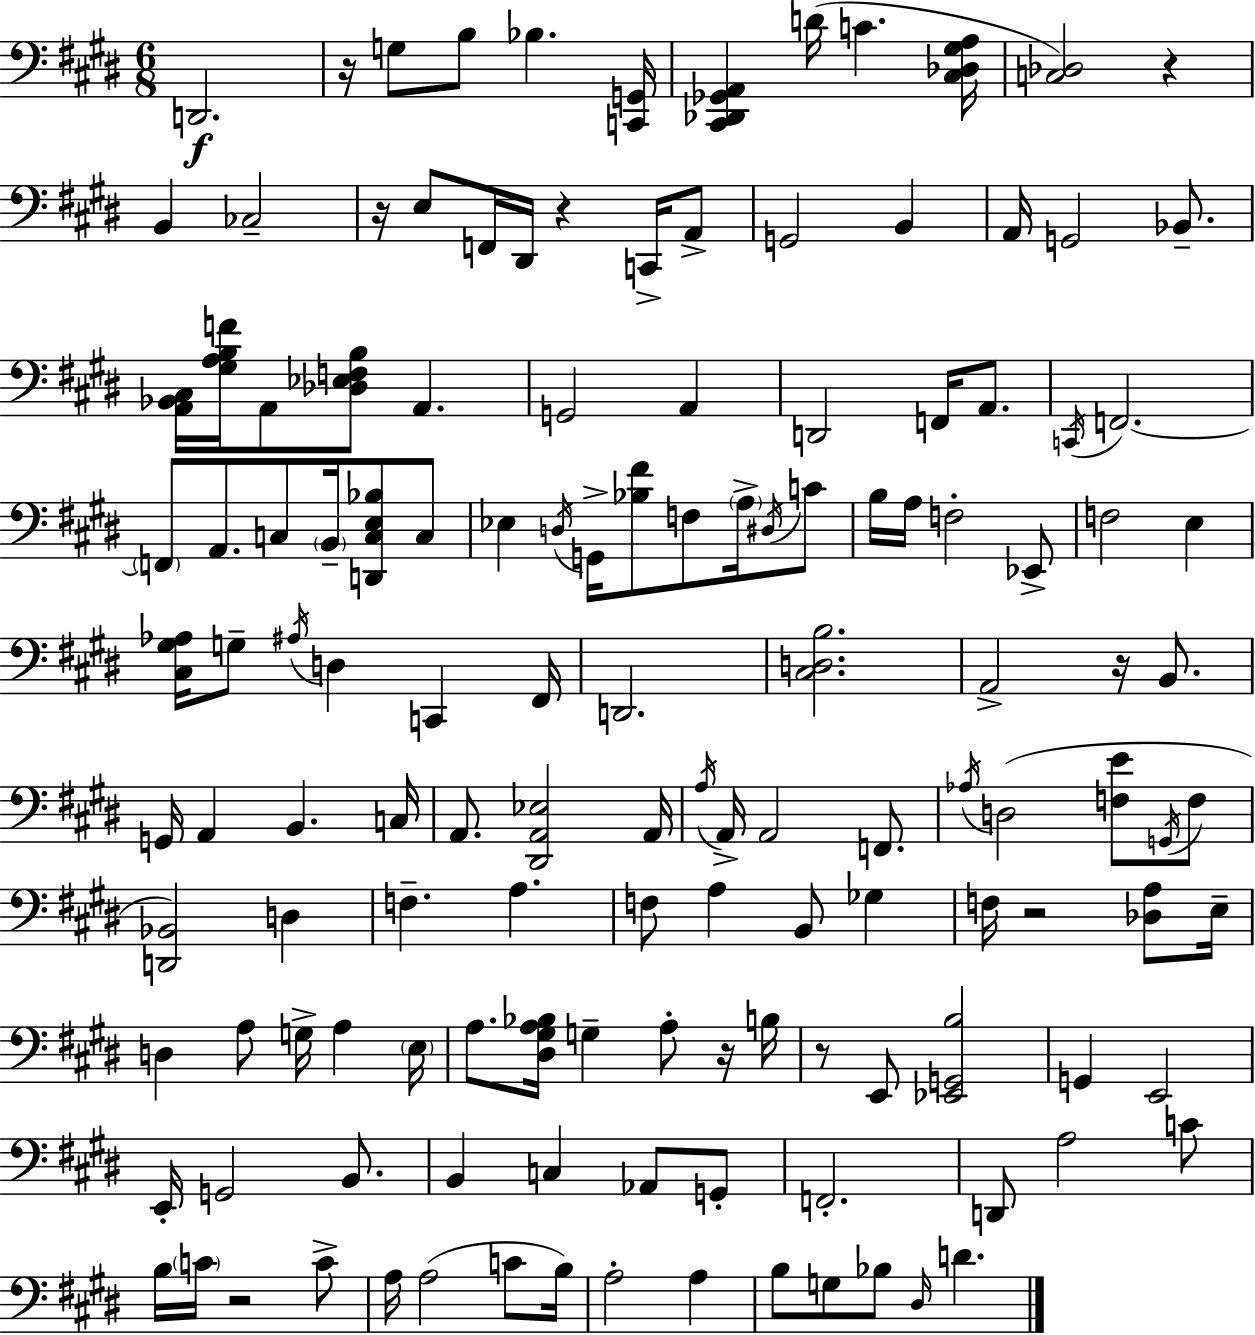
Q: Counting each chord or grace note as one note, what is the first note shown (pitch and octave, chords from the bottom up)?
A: D2